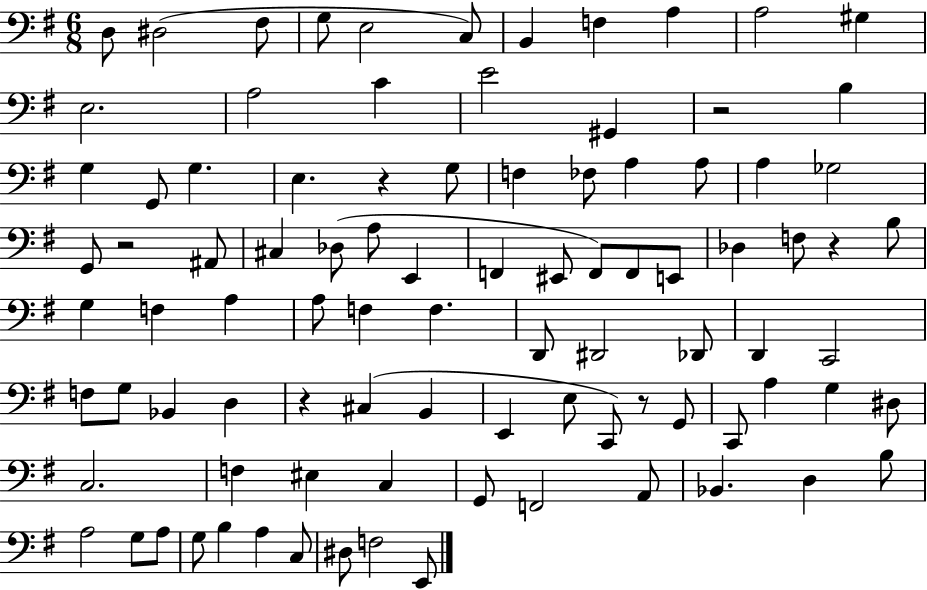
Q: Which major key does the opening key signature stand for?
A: G major